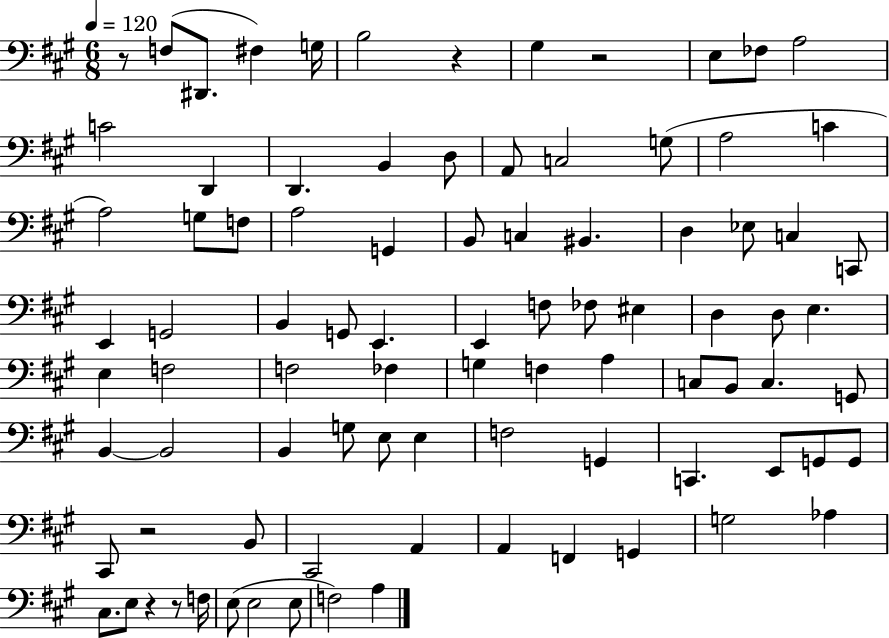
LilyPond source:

{
  \clef bass
  \numericTimeSignature
  \time 6/8
  \key a \major
  \tempo 4 = 120
  r8 f8( dis,8. fis4) g16 | b2 r4 | gis4 r2 | e8 fes8 a2 | \break c'2 d,4 | d,4. b,4 d8 | a,8 c2 g8( | a2 c'4 | \break a2) g8 f8 | a2 g,4 | b,8 c4 bis,4. | d4 ees8 c4 c,8 | \break e,4 g,2 | b,4 g,8 e,4. | e,4 f8 fes8 eis4 | d4 d8 e4. | \break e4 f2 | f2 fes4 | g4 f4 a4 | c8 b,8 c4. g,8 | \break b,4~ b,2 | b,4 g8 e8 e4 | f2 g,4 | c,4. e,8 g,8 g,8 | \break cis,8 r2 b,8 | cis,2 a,4 | a,4 f,4 g,4 | g2 aes4 | \break cis8. e8 r4 r8 f16 | e8( e2 e8 | f2) a4 | \bar "|."
}